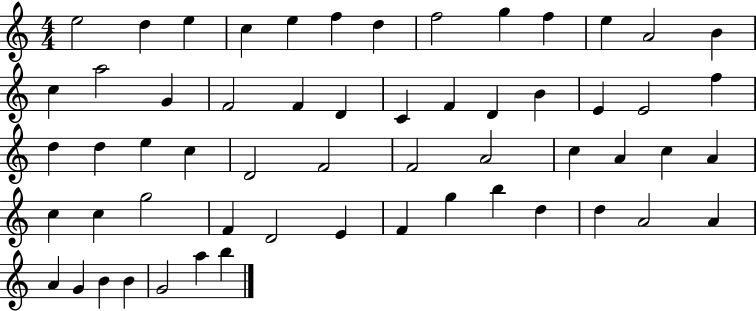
E5/h D5/q E5/q C5/q E5/q F5/q D5/q F5/h G5/q F5/q E5/q A4/h B4/q C5/q A5/h G4/q F4/h F4/q D4/q C4/q F4/q D4/q B4/q E4/q E4/h F5/q D5/q D5/q E5/q C5/q D4/h F4/h F4/h A4/h C5/q A4/q C5/q A4/q C5/q C5/q G5/h F4/q D4/h E4/q F4/q G5/q B5/q D5/q D5/q A4/h A4/q A4/q G4/q B4/q B4/q G4/h A5/q B5/q